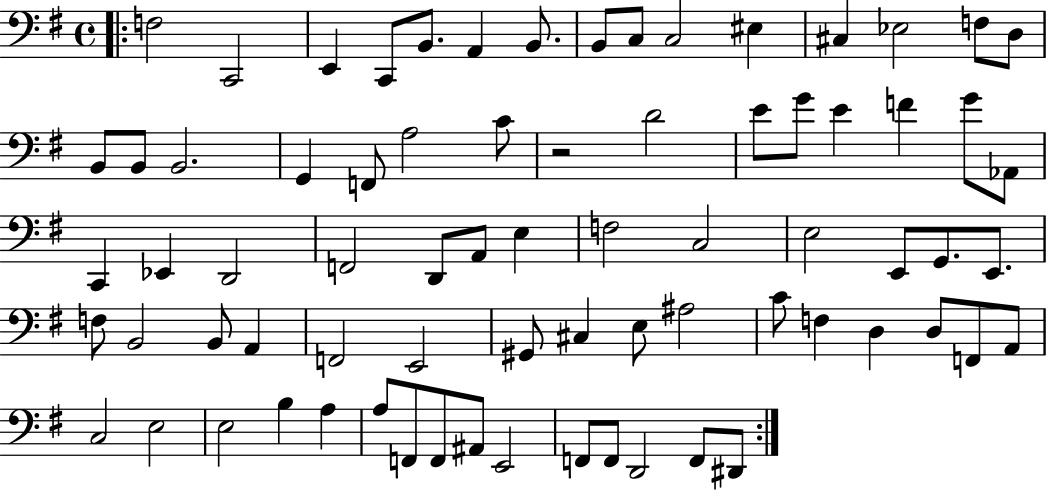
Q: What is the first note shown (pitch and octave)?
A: F3